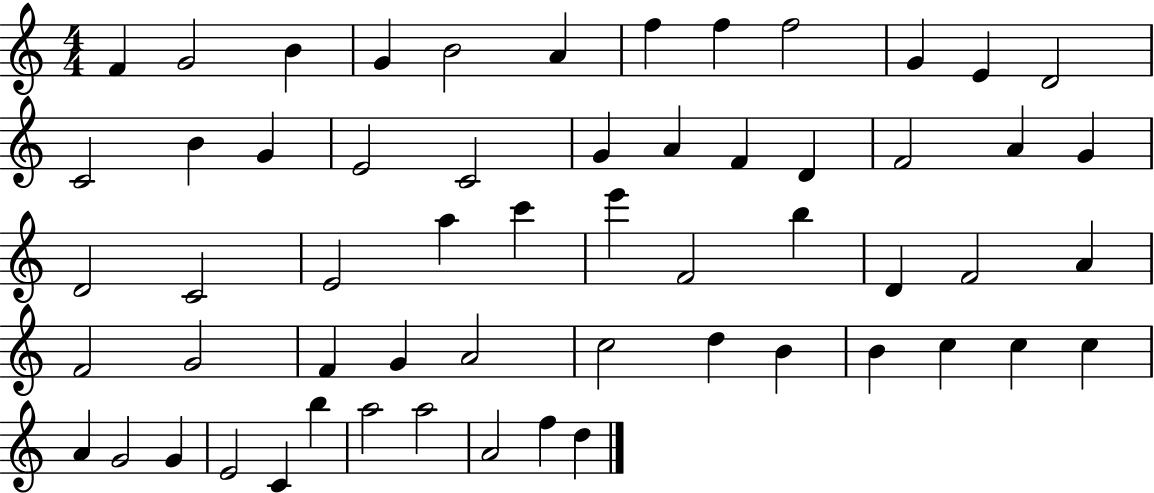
{
  \clef treble
  \numericTimeSignature
  \time 4/4
  \key c \major
  f'4 g'2 b'4 | g'4 b'2 a'4 | f''4 f''4 f''2 | g'4 e'4 d'2 | \break c'2 b'4 g'4 | e'2 c'2 | g'4 a'4 f'4 d'4 | f'2 a'4 g'4 | \break d'2 c'2 | e'2 a''4 c'''4 | e'''4 f'2 b''4 | d'4 f'2 a'4 | \break f'2 g'2 | f'4 g'4 a'2 | c''2 d''4 b'4 | b'4 c''4 c''4 c''4 | \break a'4 g'2 g'4 | e'2 c'4 b''4 | a''2 a''2 | a'2 f''4 d''4 | \break \bar "|."
}